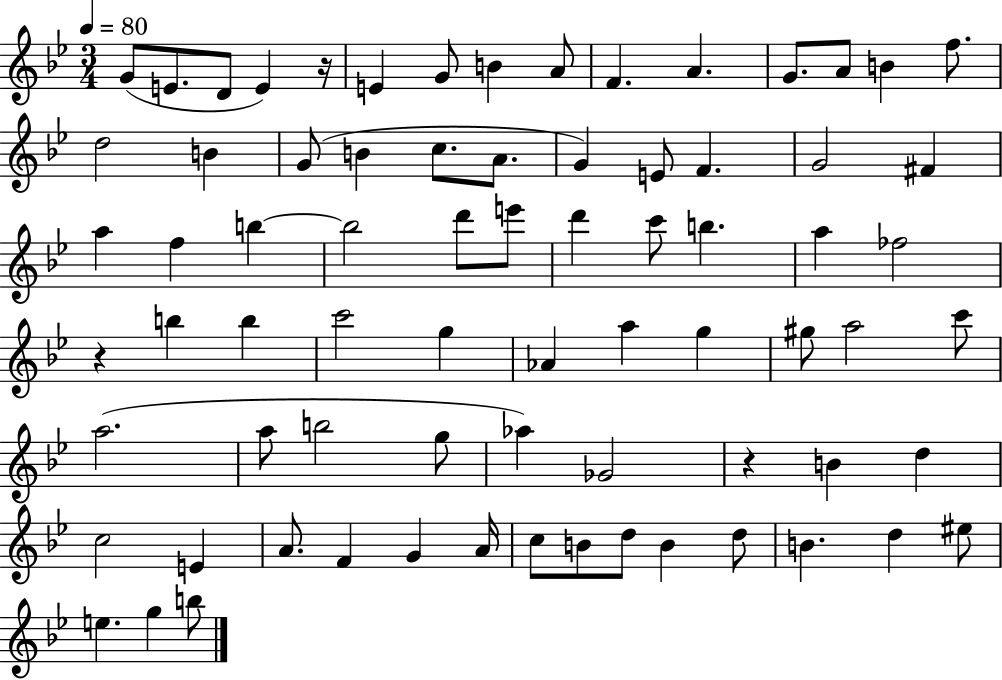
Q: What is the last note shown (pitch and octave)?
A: B5